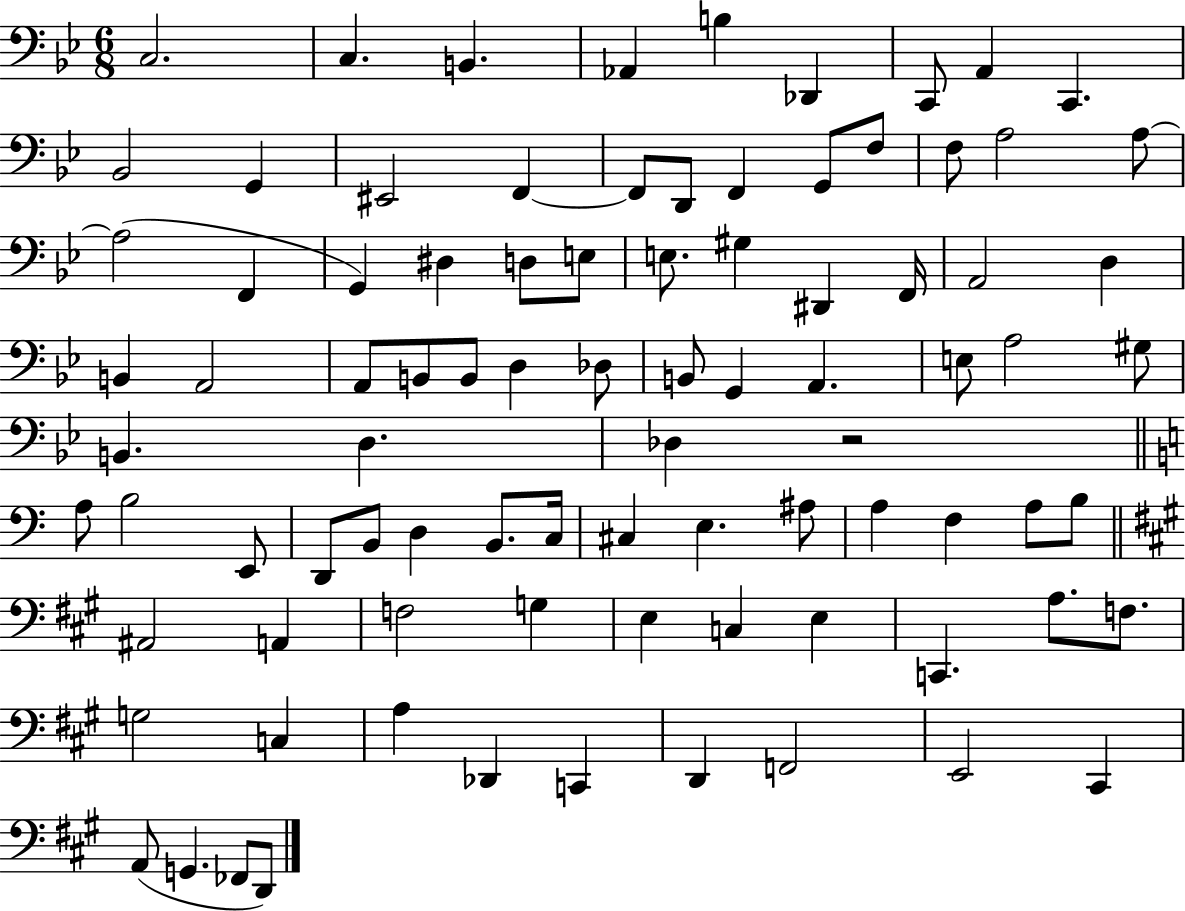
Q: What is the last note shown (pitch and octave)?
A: D2